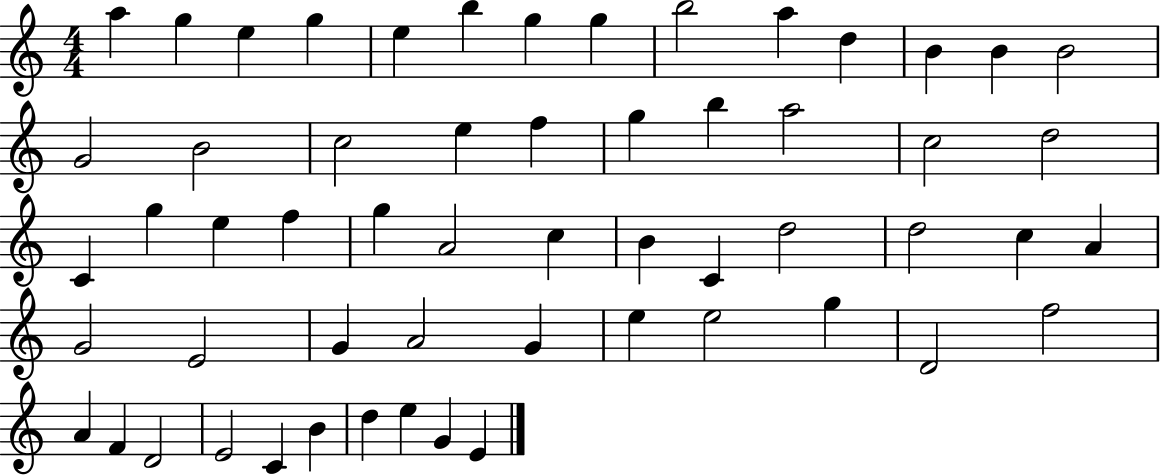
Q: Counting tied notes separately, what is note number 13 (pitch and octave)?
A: B4